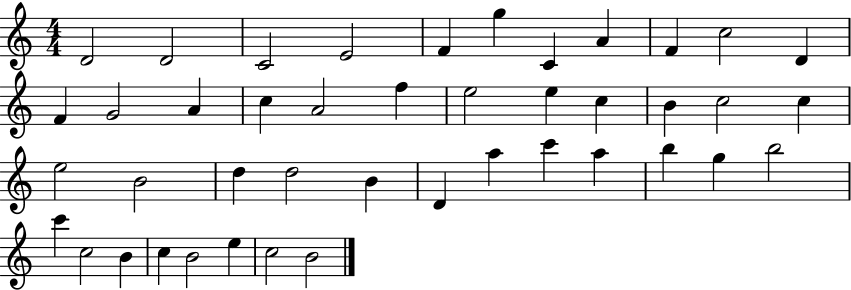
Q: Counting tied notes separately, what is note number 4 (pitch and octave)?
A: E4